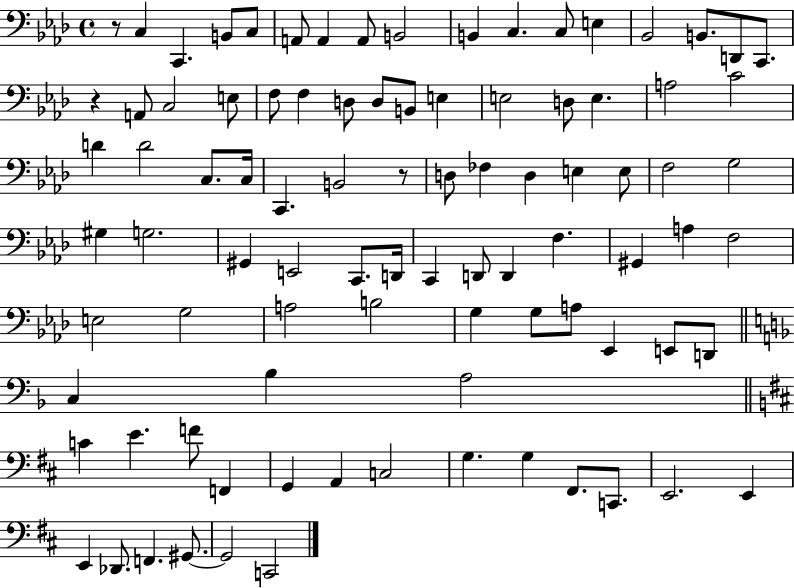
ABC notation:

X:1
T:
M:C
L:1/8
K:Ab clef=bass
z C,2 C,,3 =B,, C, | =A,, =A,,2 =A,, =B,,4 | =B,,2 C,3 C, =E,2 | B,,4 =B,,3/2 =D,, C,,3/2 |
z2 =A,, C,4 =E, | F, F,2 =D, =D, =B,, =E,2 | =E,4 =D, =E,3 | =A,4 C4 |
=D2 =D4 C,3/2 C,/2 | C,,3 =B,,4 z | =D, _F,2 =D,2 =E,2 =E, | F,4 G,4 |
^G,2 =G,6 | ^G,,2 =E,,4 C,,3/2 =D,,/2 | C,,2 =D,, =D,,2 F,3 | ^G,,2 =A,2 F,4 |
=E,4 G,4 | =A,4 =B,4 | G,2 G, =A, E,,2 =E,, =D,, ||
K:F clef=bass
C,2 B,2 A,4 ||
K:D clef=bass
=C2 E3 =F =F,,2 | G,,2 A,,2 =C,4 | G,3 G,2 F,,3/2 =C,,3/2 | E,,6 E,,2 |
E,,2 _D,,3/2 =F,,3 ^G,,3/2- | ^G,,4 =C,,4 |]